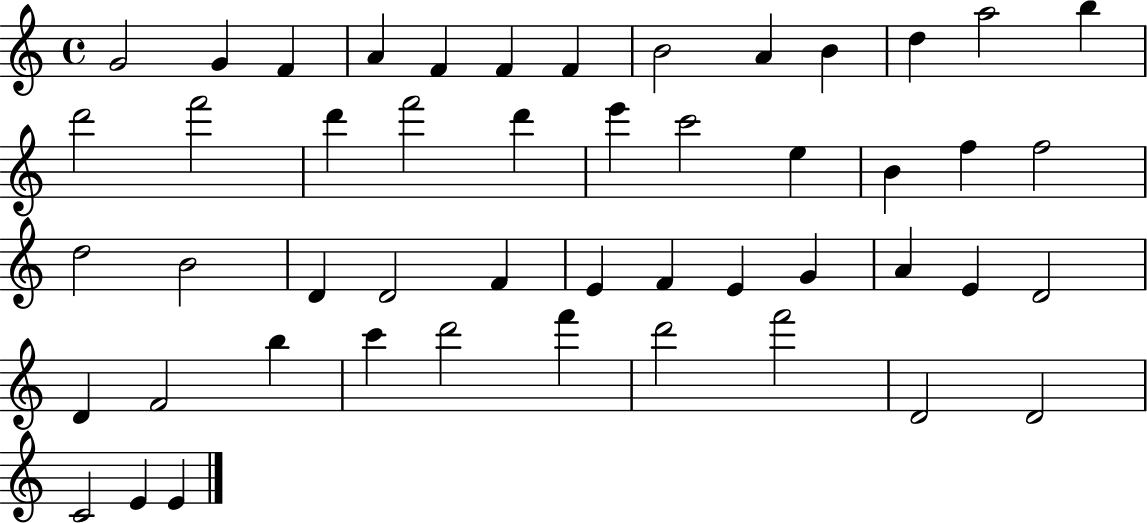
{
  \clef treble
  \time 4/4
  \defaultTimeSignature
  \key c \major
  g'2 g'4 f'4 | a'4 f'4 f'4 f'4 | b'2 a'4 b'4 | d''4 a''2 b''4 | \break d'''2 f'''2 | d'''4 f'''2 d'''4 | e'''4 c'''2 e''4 | b'4 f''4 f''2 | \break d''2 b'2 | d'4 d'2 f'4 | e'4 f'4 e'4 g'4 | a'4 e'4 d'2 | \break d'4 f'2 b''4 | c'''4 d'''2 f'''4 | d'''2 f'''2 | d'2 d'2 | \break c'2 e'4 e'4 | \bar "|."
}